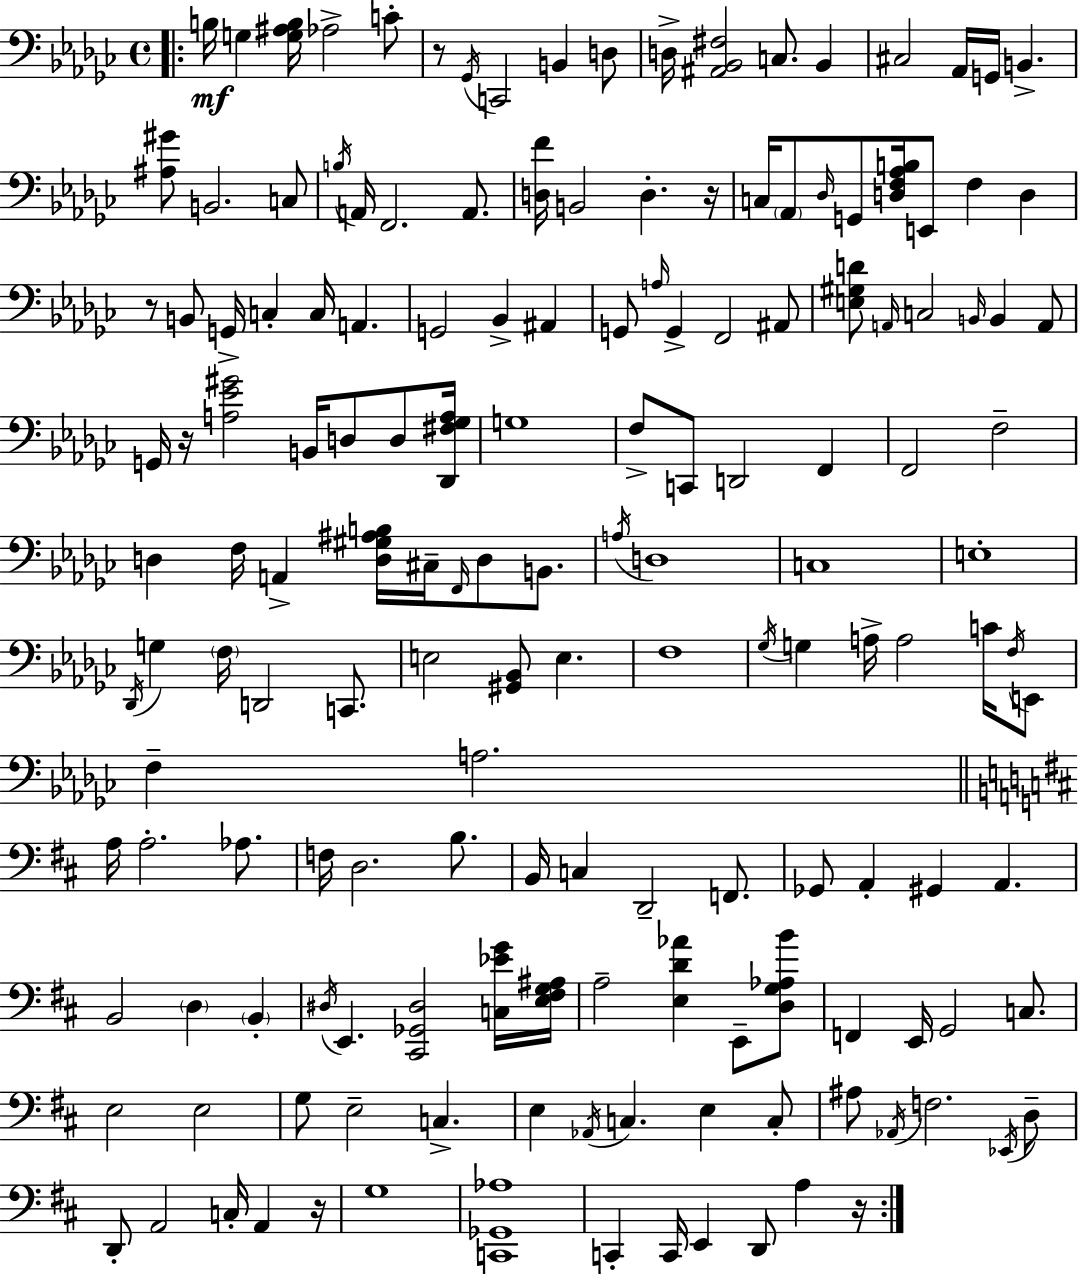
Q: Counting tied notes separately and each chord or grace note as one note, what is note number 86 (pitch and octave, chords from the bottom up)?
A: [G#2,Bb2]